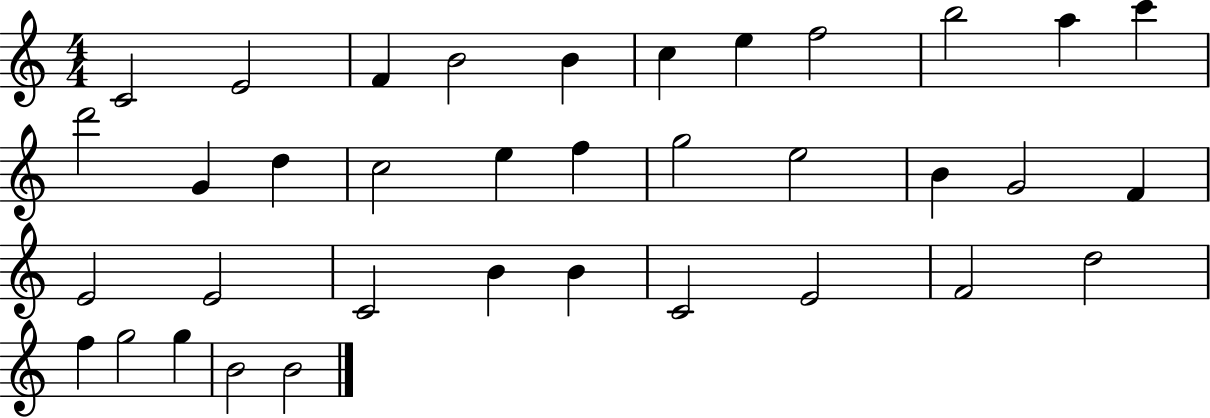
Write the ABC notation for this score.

X:1
T:
M:4/4
L:1/8
K:C
C4 E4 | F2 B4 B2 | c2 e2 f4 | b4 a2 c'2 |
d'4 G2 d2 | c4 e2 f2 | g4 e4 | B2 G4 F2 |
E4 E4 | C4 B2 B2 | C4 E4 | F4 d4 |
f2 g4 g2 | B4 B4 |]